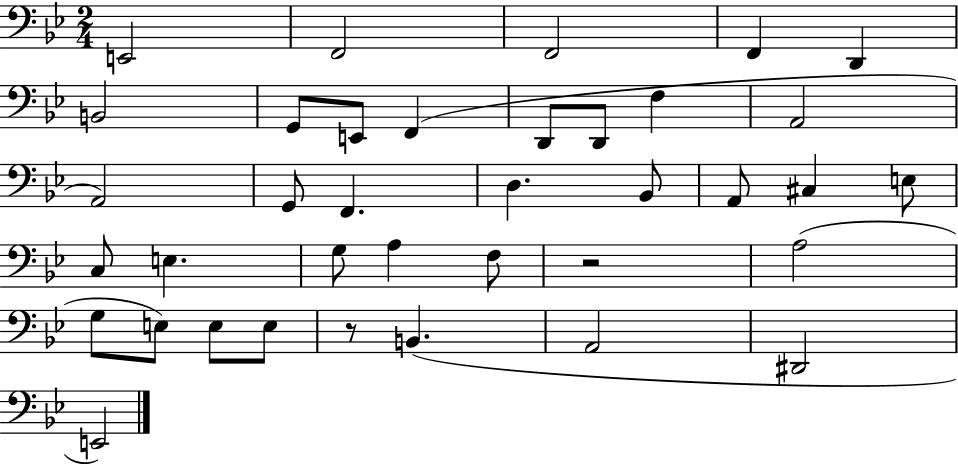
X:1
T:
M:2/4
L:1/8
K:Bb clef=bass
=E,,4 | F,,4 | F,,4 | F,,2 D,,2 |
=B,,4 | G,, =E,, (F,,2 | D,, D,, F,2 | A,,4 |
A,,4) | G,, F,,3 | D,3 B,, | A,, ^C,2 =E, |
C, =E,3 | G, A,2 F, | z4 | (A,4 |
G, =E,) =E, =E, | z (=B,,3 | A,,4 | ^D,,4 |
=E,,4) |]